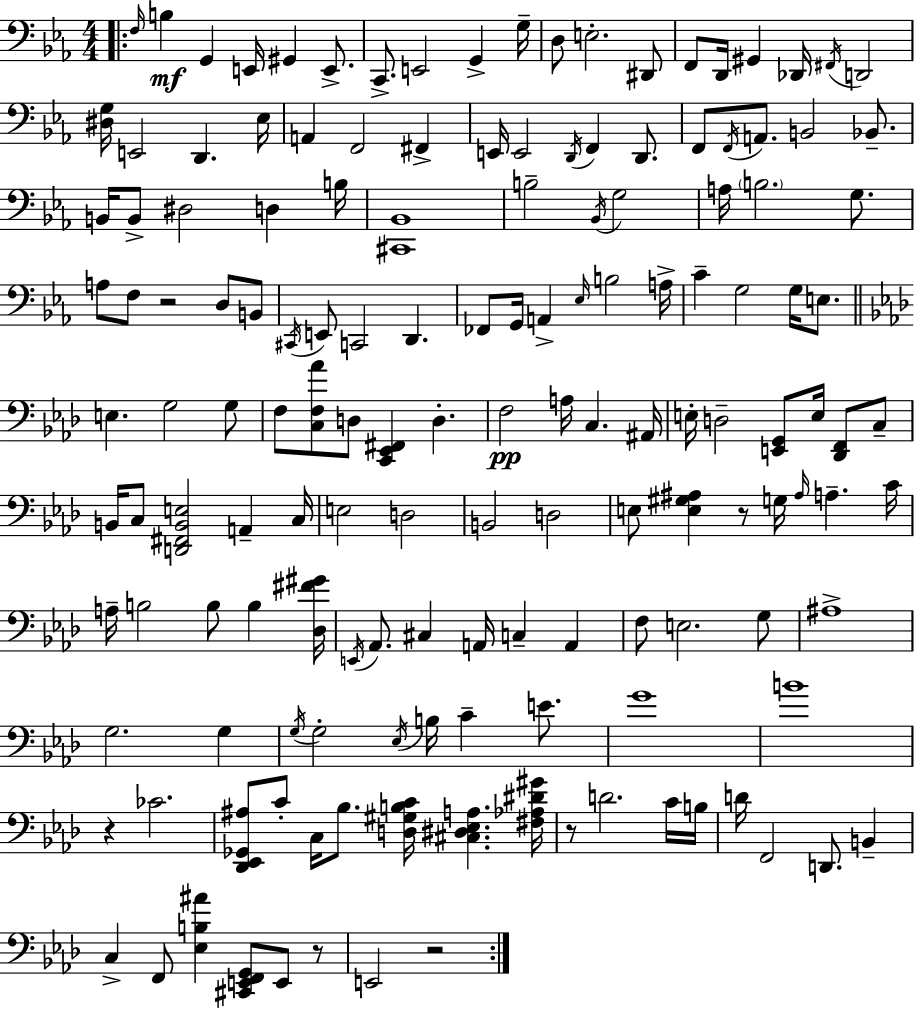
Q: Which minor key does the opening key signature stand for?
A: C minor